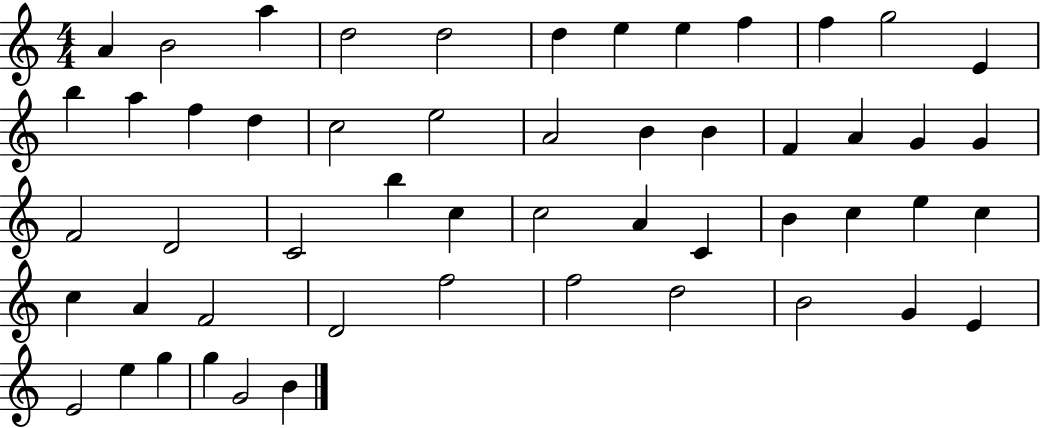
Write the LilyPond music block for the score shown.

{
  \clef treble
  \numericTimeSignature
  \time 4/4
  \key c \major
  a'4 b'2 a''4 | d''2 d''2 | d''4 e''4 e''4 f''4 | f''4 g''2 e'4 | \break b''4 a''4 f''4 d''4 | c''2 e''2 | a'2 b'4 b'4 | f'4 a'4 g'4 g'4 | \break f'2 d'2 | c'2 b''4 c''4 | c''2 a'4 c'4 | b'4 c''4 e''4 c''4 | \break c''4 a'4 f'2 | d'2 f''2 | f''2 d''2 | b'2 g'4 e'4 | \break e'2 e''4 g''4 | g''4 g'2 b'4 | \bar "|."
}